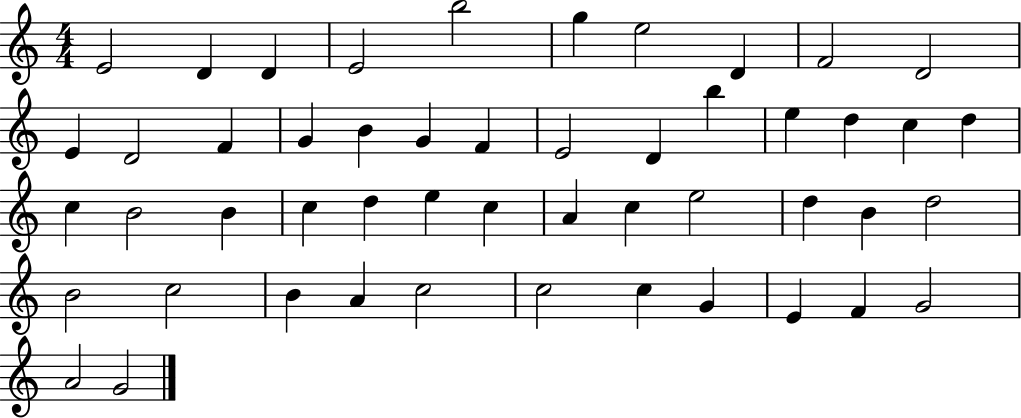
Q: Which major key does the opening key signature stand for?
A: C major